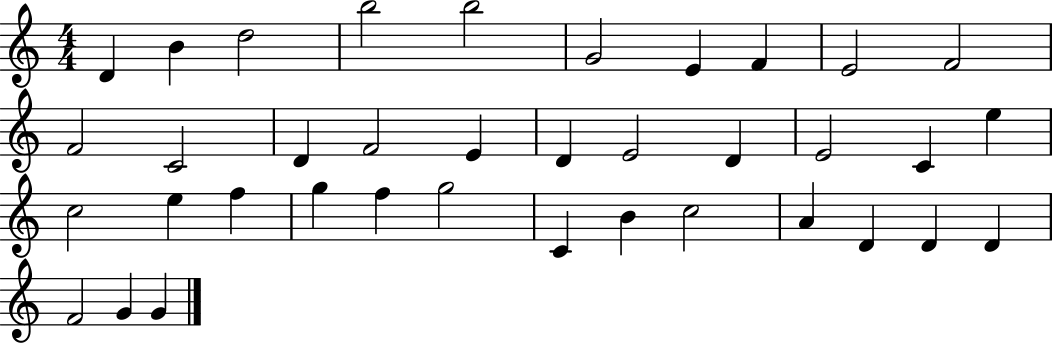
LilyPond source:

{
  \clef treble
  \numericTimeSignature
  \time 4/4
  \key c \major
  d'4 b'4 d''2 | b''2 b''2 | g'2 e'4 f'4 | e'2 f'2 | \break f'2 c'2 | d'4 f'2 e'4 | d'4 e'2 d'4 | e'2 c'4 e''4 | \break c''2 e''4 f''4 | g''4 f''4 g''2 | c'4 b'4 c''2 | a'4 d'4 d'4 d'4 | \break f'2 g'4 g'4 | \bar "|."
}